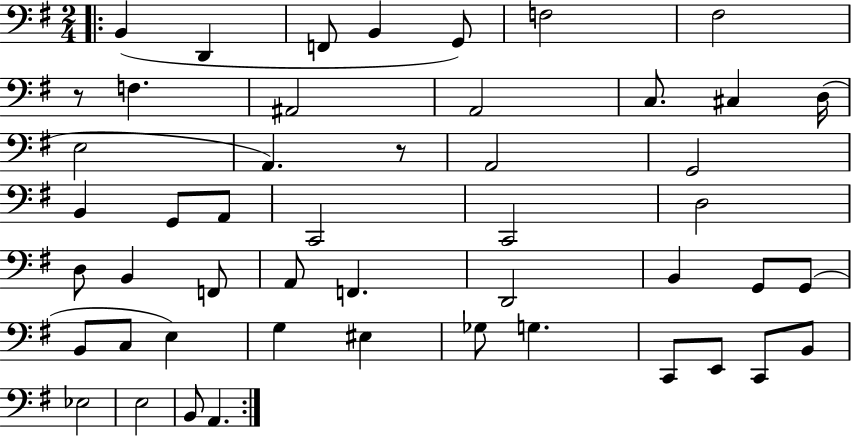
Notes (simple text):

B2/q D2/q F2/e B2/q G2/e F3/h F#3/h R/e F3/q. A#2/h A2/h C3/e. C#3/q D3/s E3/h A2/q. R/e A2/h G2/h B2/q G2/e A2/e C2/h C2/h D3/h D3/e B2/q F2/e A2/e F2/q. D2/h B2/q G2/e G2/e B2/e C3/e E3/q G3/q E#3/q Gb3/e G3/q. C2/e E2/e C2/e B2/e Eb3/h E3/h B2/e A2/q.